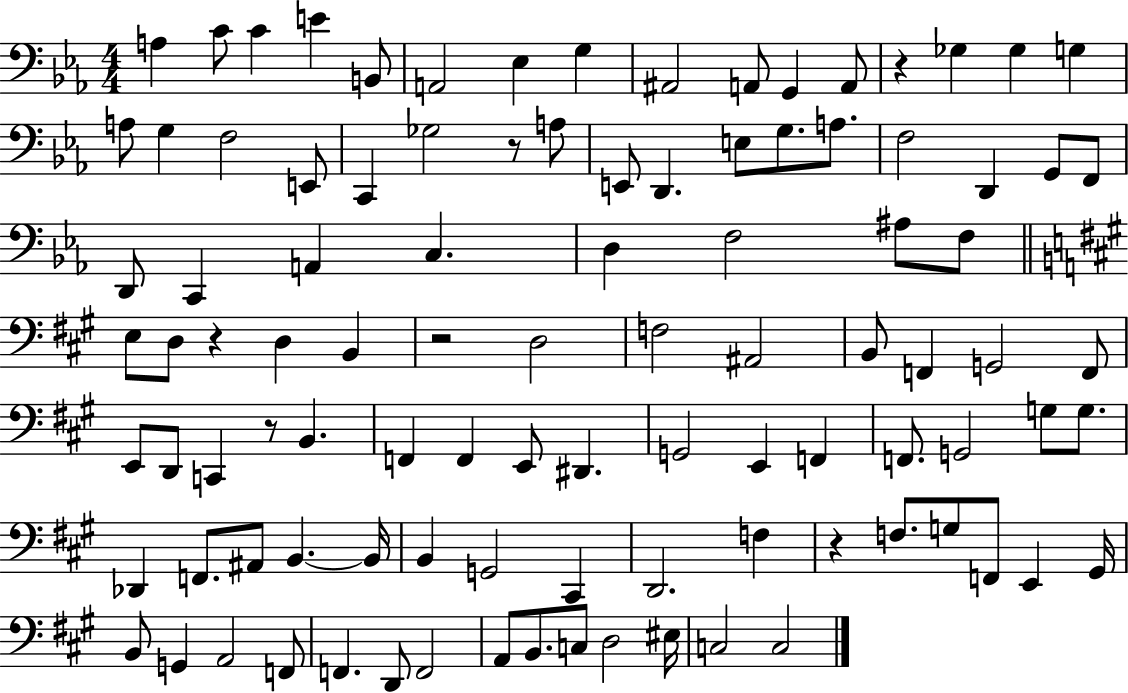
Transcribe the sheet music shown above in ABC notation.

X:1
T:
M:4/4
L:1/8
K:Eb clef=bass
=A,2 C C2 =E2 =B,, | =A,,4 E,2 G,2 | ^A,,4 =A,, G,,2 =A,, | z2 _G,2 _G,2 =G,2 |
=A, G,2 F,4 =E,, | C,,2 _G,4 z =A, | =E,, D,,3 =E, G,3/2 =A,3/2 | F,4 D,,2 G,, F,, |
D,, C,,2 =A,,2 C,3 | D,2 F,4 ^A, F, ||
K:A clef=bass
E, D, z2 D,2 B,,2 | z4 D,4 | =F,4 ^A,,4 | B,, =F,,2 =G,,4 =F,, |
E,, D,, =C,,2 z B,,3 | =F,,2 =F,,2 E,, ^D,,3 | =G,,4 E,,2 =F,,2 | =F,,3/2 =G,,4 =G, =G,3/2 |
_D,,2 =F,,3/2 ^A,, B,,3- B,,/2 | B,,2 =G,,4 C,,2 | D,,6 =F,2 | z2 =F,3/2 =G, =F,, E,,2 ^G,,/2 |
B,, =G,,2 A,,4 =F,, | =F,,3 D,, =F,,4 | A,, B,,3/2 =C, D,4 ^E,/2 | =C,4 =C,4 |]